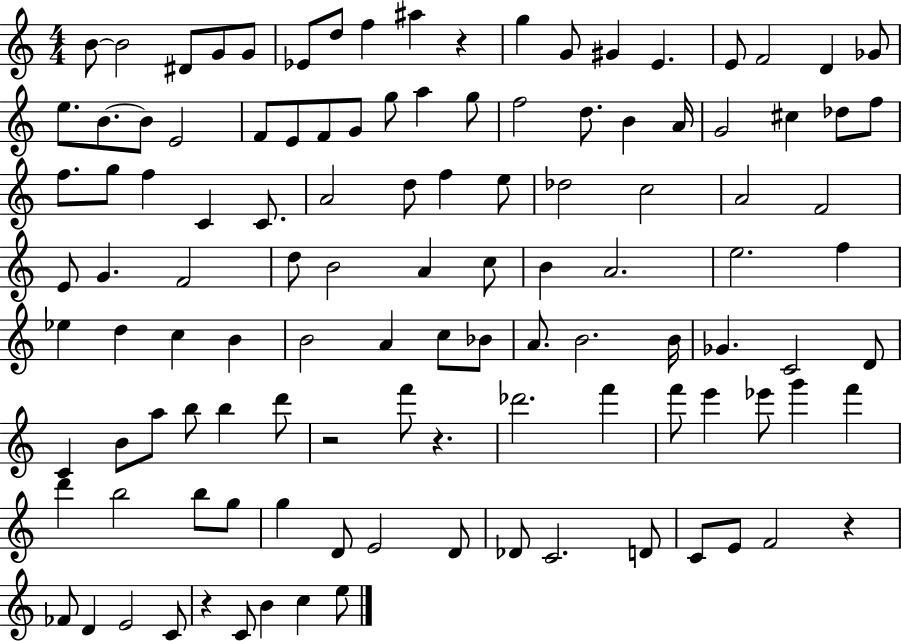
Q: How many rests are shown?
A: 5